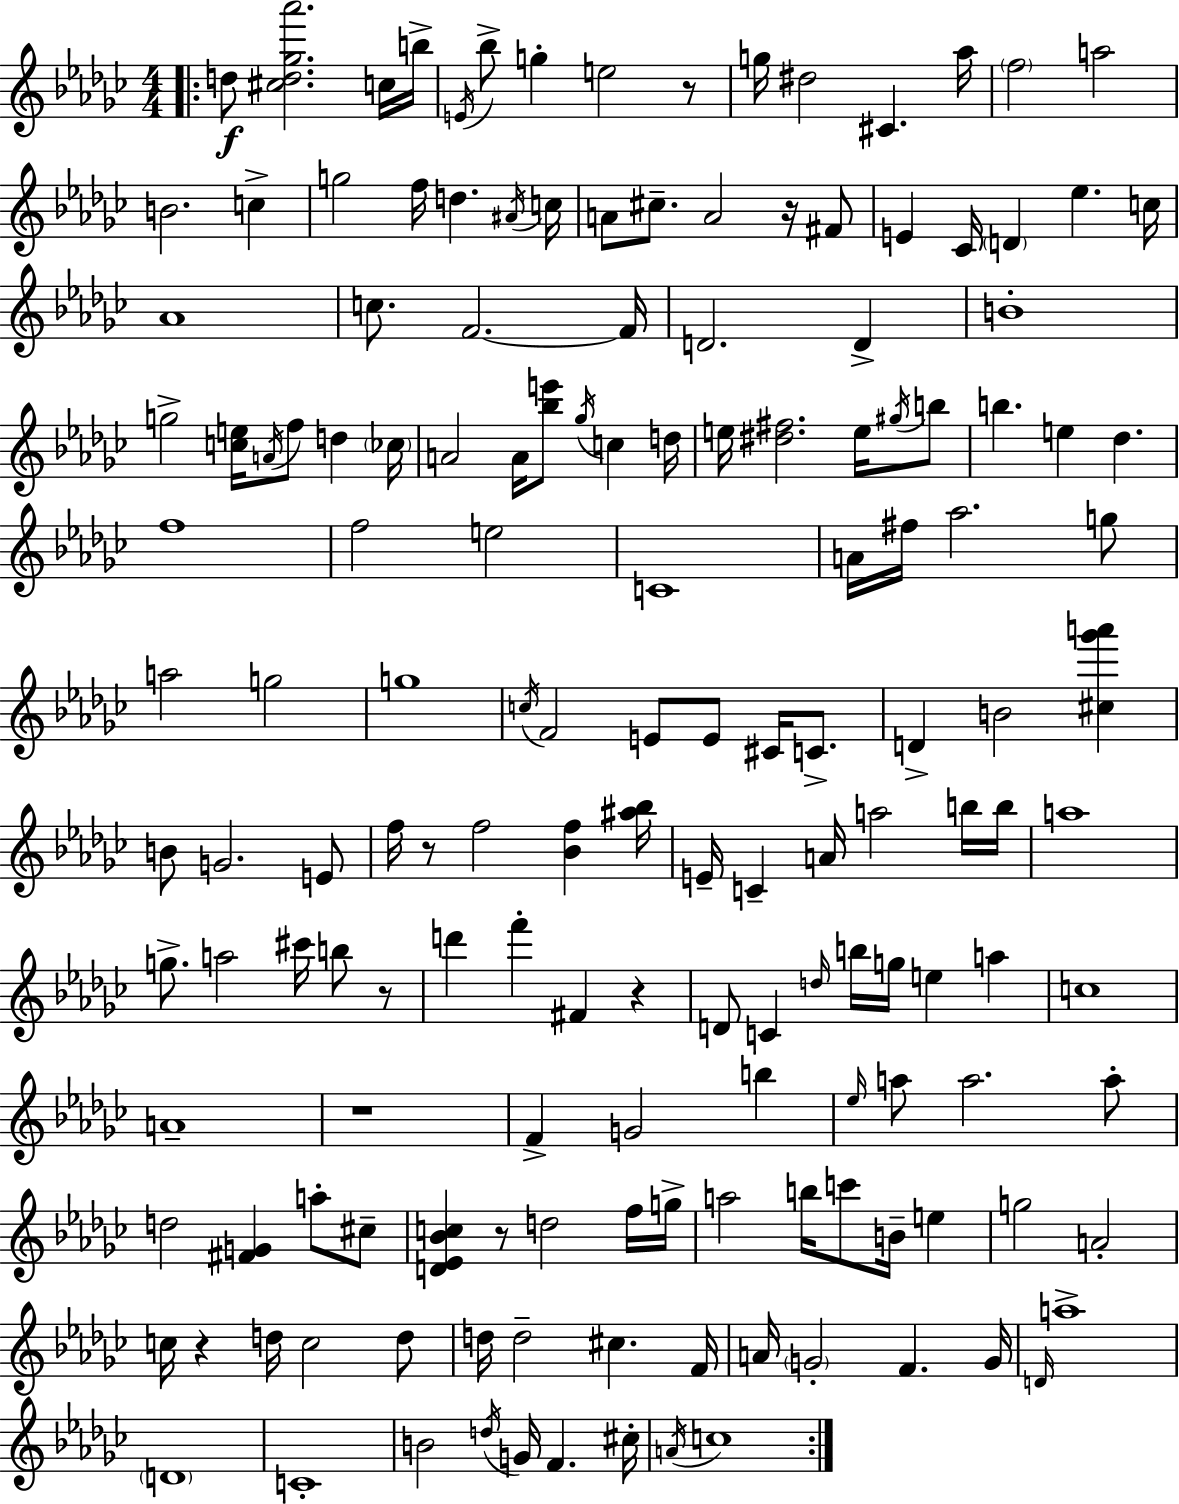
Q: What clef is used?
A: treble